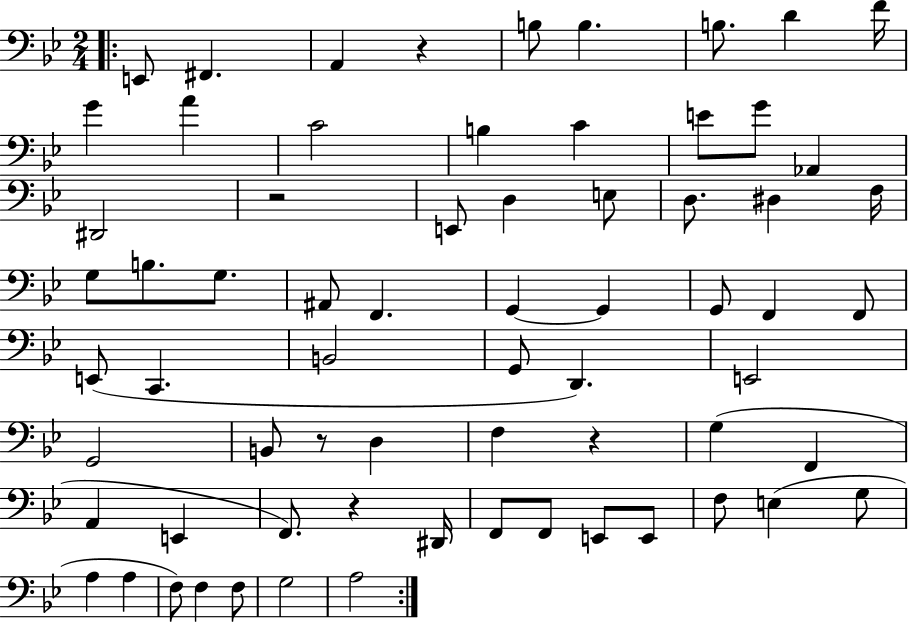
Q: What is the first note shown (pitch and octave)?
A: E2